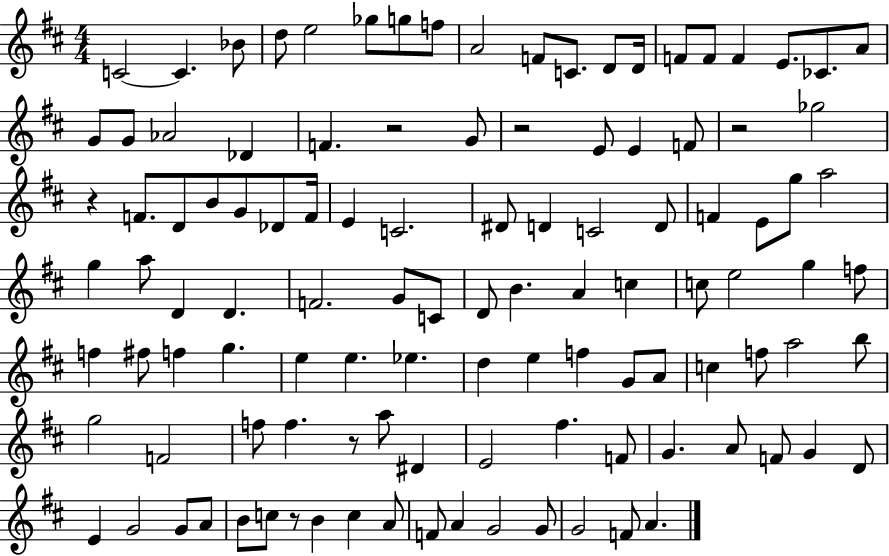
X:1
T:
M:4/4
L:1/8
K:D
=C4- =C3 _B | d e4 _g =g =f | A4 =F =C3/2 D D/2 | =F =F =F2 E3/2 _C3/2 A |
G G _A4 _D2 | =F3 z4 G | z4 E E2 =F | z4 _g4 |
z2 =F3/2 D B G _D =F/2 | E2 =C6 | ^D =D2 =C4 =D | =F2 E g a4 |
g2 a D2 D3 | =F6 G =C | D B3 A2 =c2 | =c e4 g2 =f |
=f2 ^f =f2 g3 | e2 e3 _e3 | d2 e2 =f2 G A | =c2 =f a4 b |
g4 =F4 | =f =f3 z a ^D2 | E4 f3 =F | G3 A =F G2 D |
E2 G4 G A | B =c z B2 =c2 A | =F A2 G4 G | G4 =F A3 |]